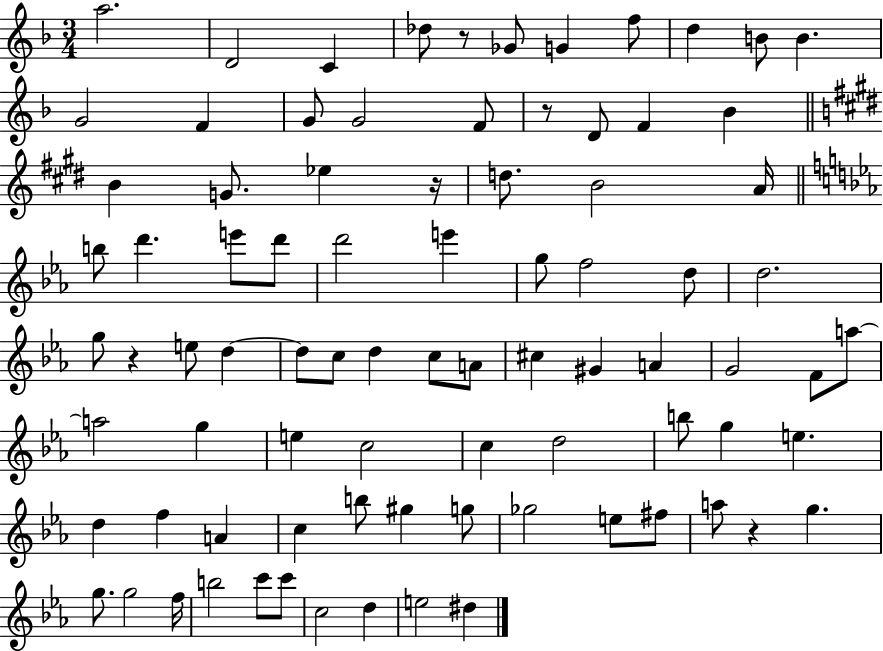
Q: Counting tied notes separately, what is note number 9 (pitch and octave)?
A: B4